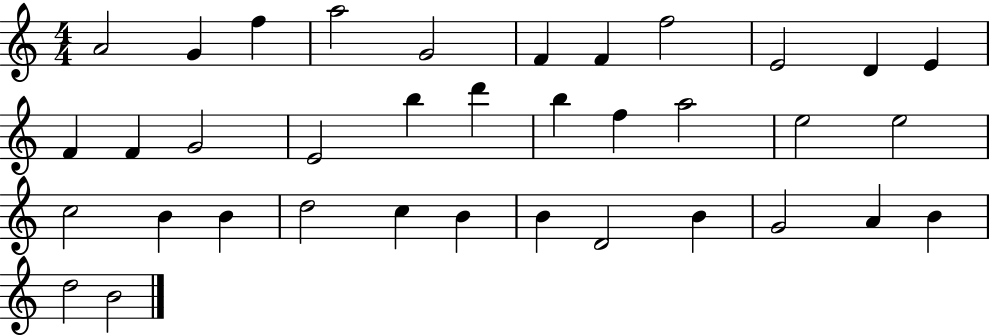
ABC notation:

X:1
T:
M:4/4
L:1/8
K:C
A4 G2 f2 | a4 G4 | F2 F2 f4 | E4 D2 E2 |
F2 F2 G4 | E4 b2 d'2 | b2 f2 a4 | e4 e4 |
c4 B2 B2 | d4 c2 B2 | B2 D4 B2 | G4 A2 B2 |
d4 B4 |]